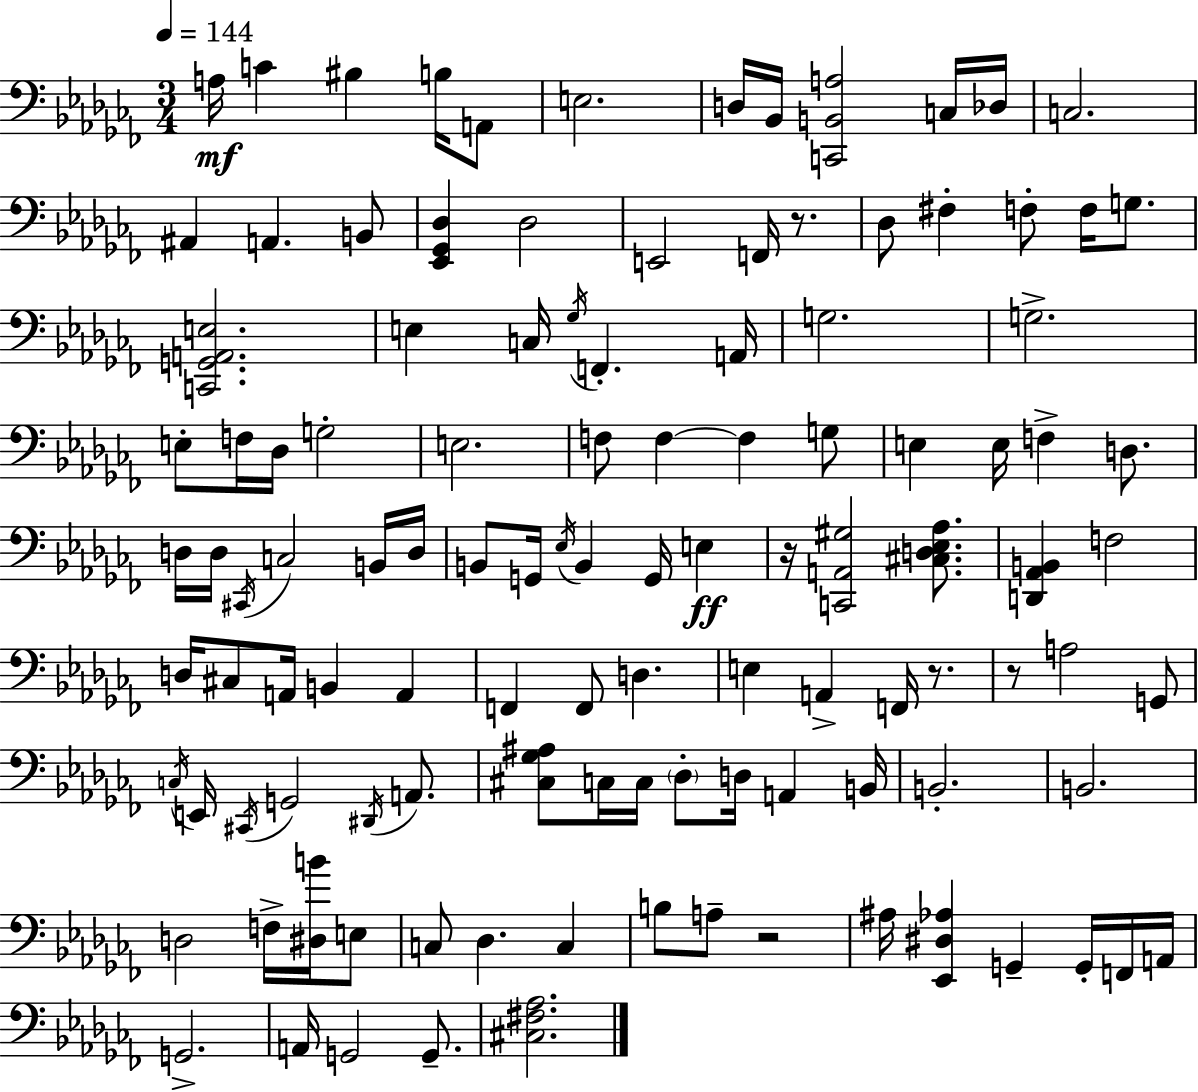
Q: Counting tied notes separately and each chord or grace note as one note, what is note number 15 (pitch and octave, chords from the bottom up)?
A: B2